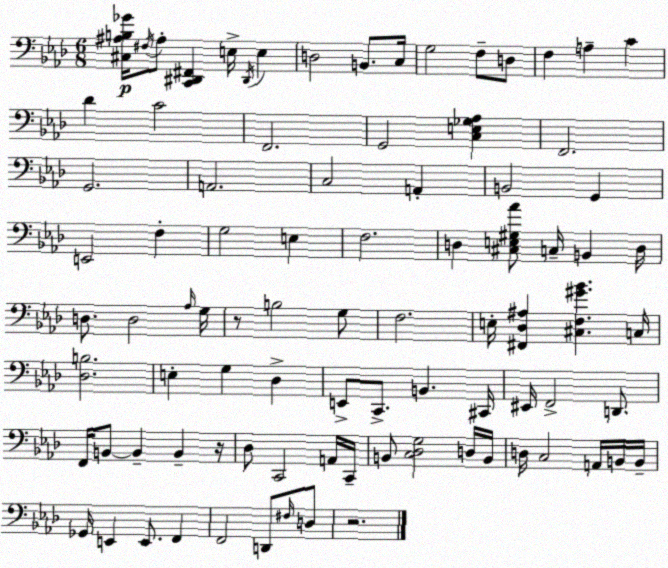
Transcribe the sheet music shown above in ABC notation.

X:1
T:
M:6/8
L:1/8
K:Ab clef=bass
!p![^C,^A,=B,_G]/2 {/^F,/2} .^A, [=C,,^D,,^F,,]2 !accent!=E,/2 {/^D,,/2} =E,2 | =D,4 =B,,3/2 C,/2 | G,4 !tenuto!F, =D, | F,2 !tenuto!=A,2 C2 |
D2 C4 | F,,6 | G,,4 [C,=E,_G,A,]2 | F,,6 |
G,,6 | =A,,6 | C,4 .=A,,2 | =B,,4 G,,2 |
=E,,4 .F,2 | G,4 =E,2 | F,6 | =D,2 [^C,=E,^G,A] !tenuto!=C,/2 =B,,2 =D,/2 |
=D,3/2 =D,4 {A,/2} G,/2 | z =B,4 G, | F,6 | .=E,/2 [^F,,D,^A,]2 [^C,=F,^GB]3 =C,/2 |
[D,=B,]6 | .=E,2 G,2 !accent!D,2 | !accent!=E,, !accent!C,,3/2 =B,,3 ^C,,/2 | ^E,,/2 !accent!F,,4 =D,,3/2 |
F,,/2 =B,,- !tenuto!=B,,2 !tenuto!=B,,2 z/2 | D, C,,4 =A,,/2 !tenuto!C,,/2 | =B,, [C,D,G,]4 =D,/2 =B,,/2 | =D,/2 C,4 =A,,/2 =B,,/2 !tenuto!=B,,/2 |
_G,,/2 =E,,2 =E,,3/2 F,,2 | F,,4 =D,, {^F,/2} =D, | z6 |]